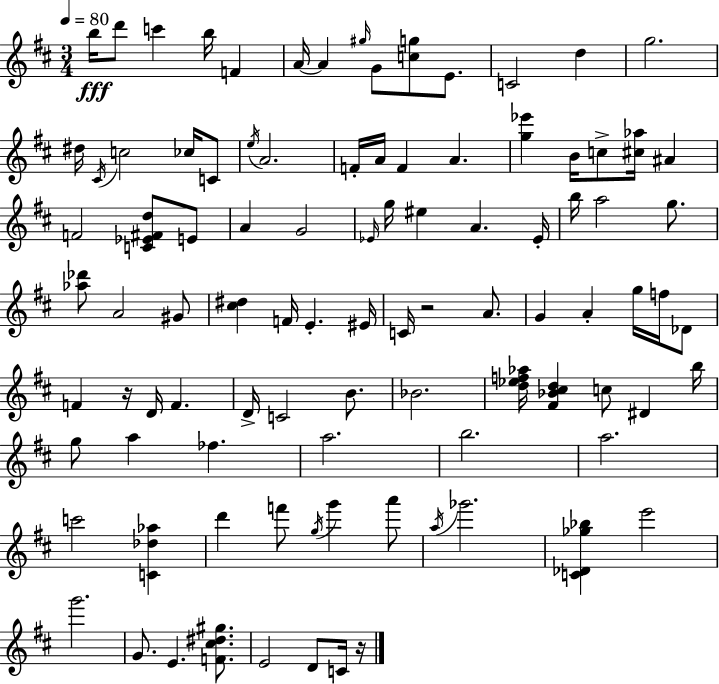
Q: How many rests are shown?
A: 3